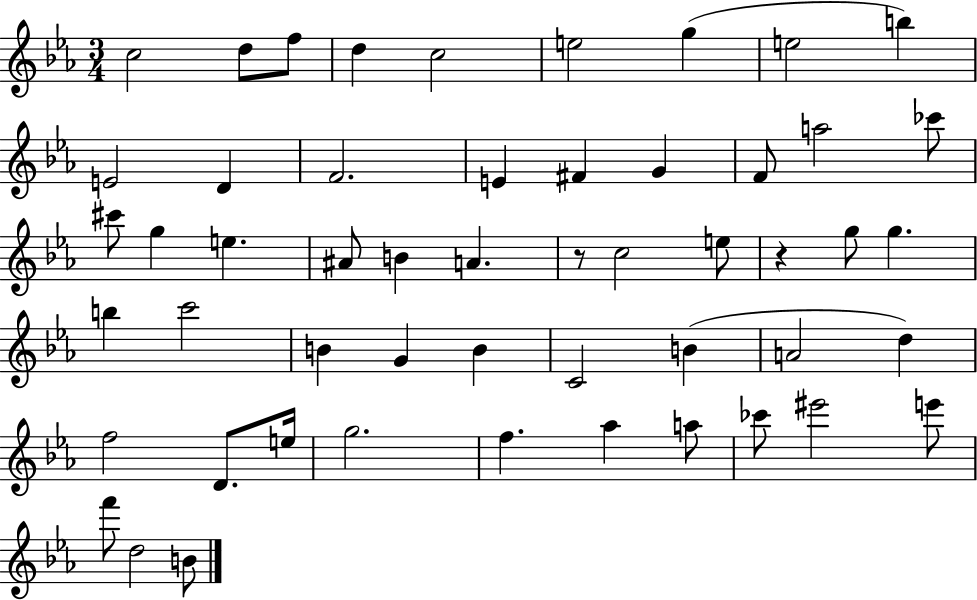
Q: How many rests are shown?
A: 2